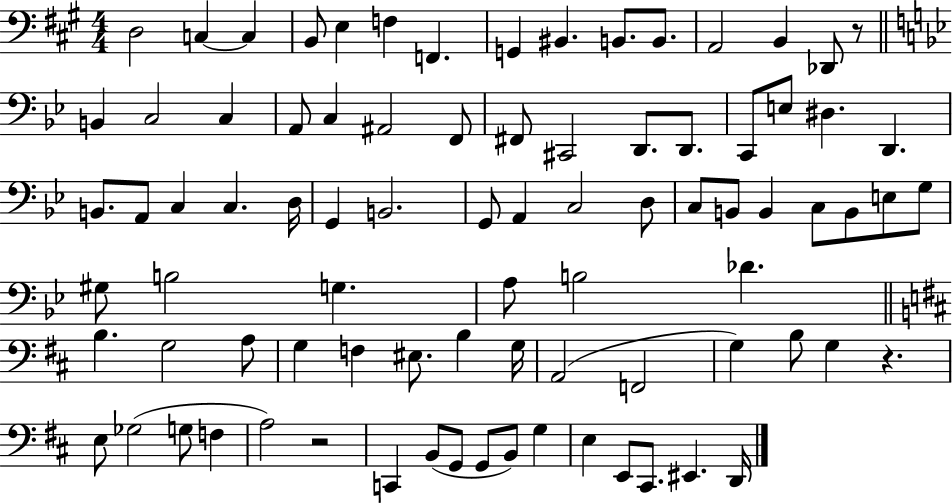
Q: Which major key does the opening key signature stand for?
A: A major